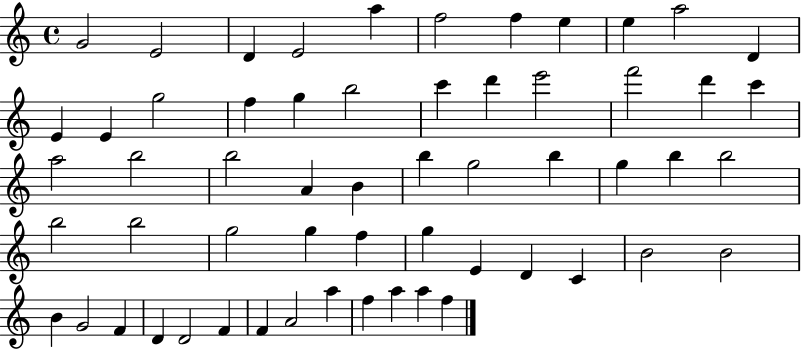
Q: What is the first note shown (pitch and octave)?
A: G4